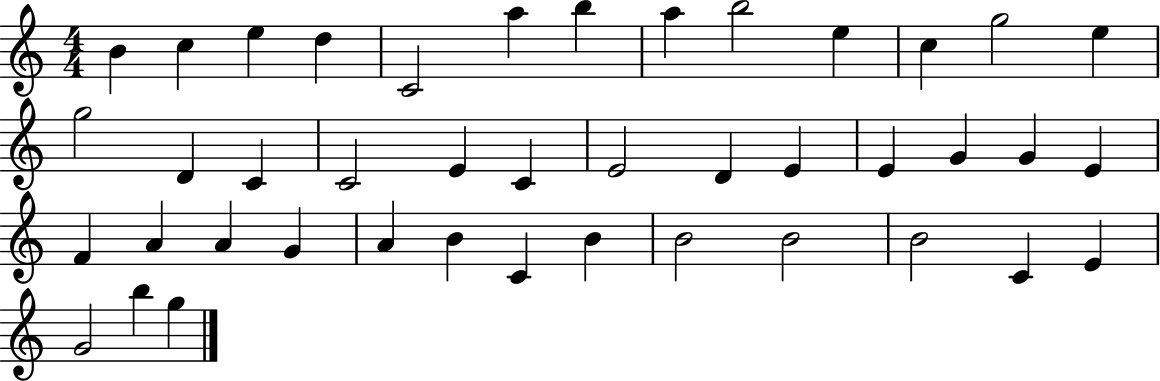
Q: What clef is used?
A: treble